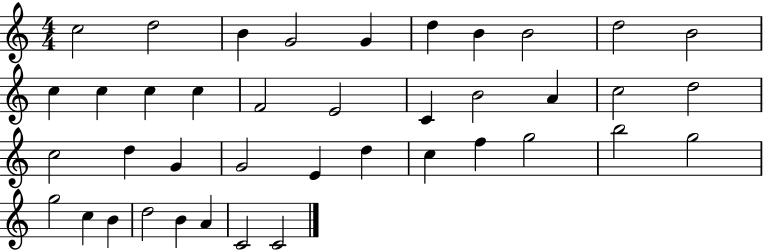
X:1
T:
M:4/4
L:1/8
K:C
c4 d4 | B2 G4 G2 | d2 B2 B4 | d4 B4 |
c2 c2 c2 c2 | F4 E4 | C2 B4 A2 | c4 d4 |
c4 d2 G2 | G4 E2 d2 | c2 f2 g4 | b4 g4 |
g4 c2 B2 | d4 B2 A2 | C4 C4 |]